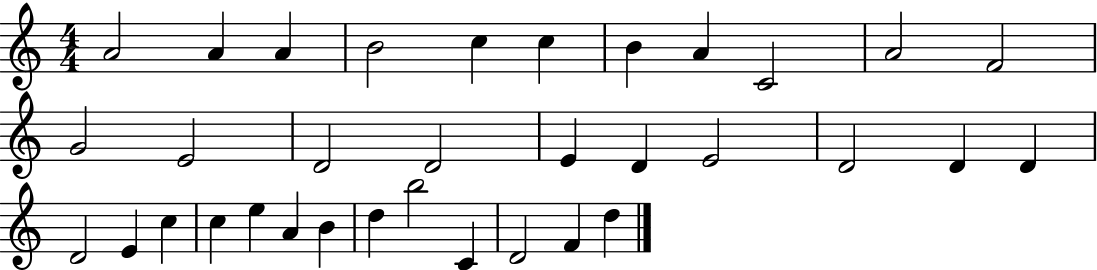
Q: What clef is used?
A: treble